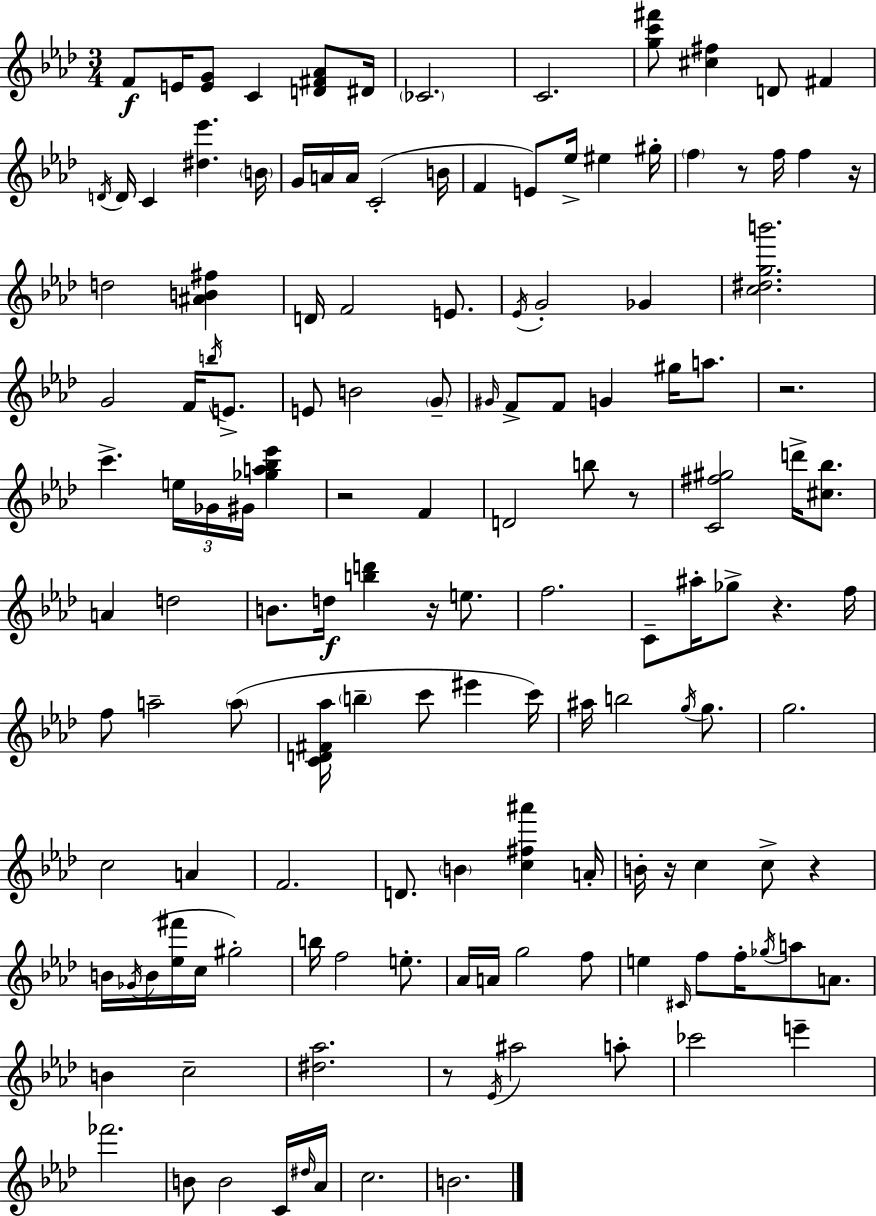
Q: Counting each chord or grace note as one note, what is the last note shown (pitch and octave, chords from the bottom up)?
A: B4